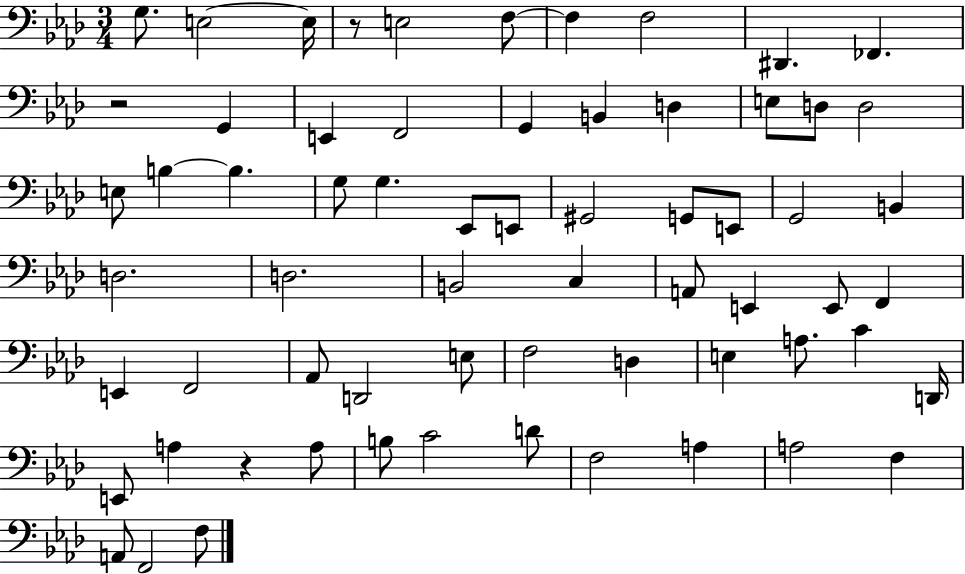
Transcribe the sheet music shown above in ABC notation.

X:1
T:
M:3/4
L:1/8
K:Ab clef=bass
G,3/2 =E,4- =E,/2 | z =E,4 F,- | F,2 F,4 | ^D,,3 _F,,3 |
z4 G,,2 | =E,,2 F,,4 | G,,2 =B,,2 =D,2 | =E, =D, =D,4 |
=E, =B,2- =B,3 | G, G,3 E,, =E,, | ^G,,4 =G,, =E,, | G,,4 =B,,2 |
=D,6 | =D,6 | =B,,4 C,2 | =A,, =E,,2 =E,, F,,2 |
=E,,2 F,,4 | A,, =D,,4 =E, | F,4 =D,2 | =E,2 =A,3/2 C2 =D,,/2 |
=E,, =A,2 z2 =A, | =B, C4 =D | F,4 =A,2 | =A,4 F,2 |
=A,, F,,4 F, |]